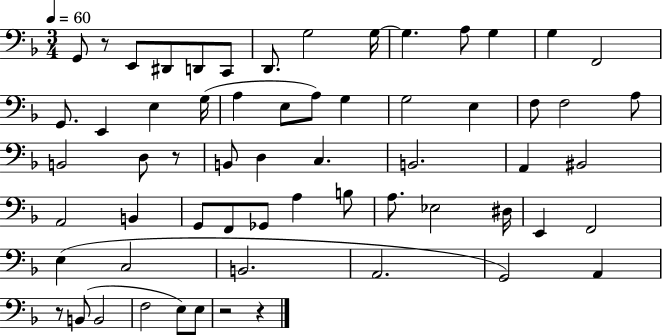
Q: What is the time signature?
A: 3/4